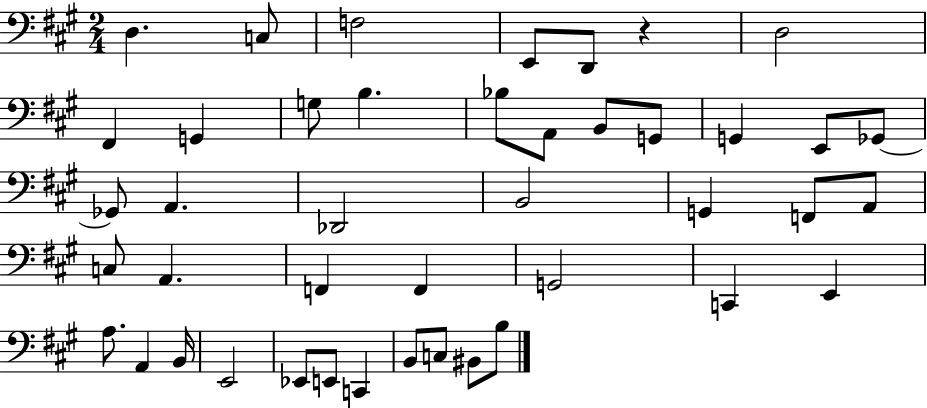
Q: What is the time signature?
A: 2/4